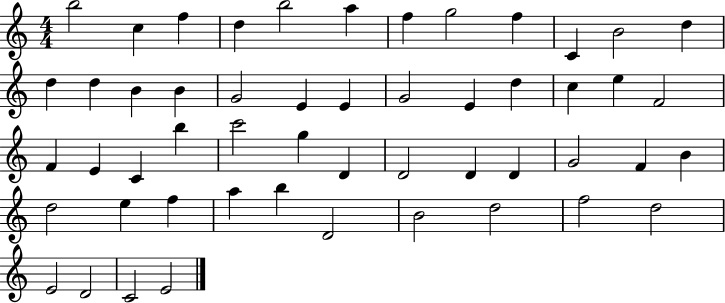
B5/h C5/q F5/q D5/q B5/h A5/q F5/q G5/h F5/q C4/q B4/h D5/q D5/q D5/q B4/q B4/q G4/h E4/q E4/q G4/h E4/q D5/q C5/q E5/q F4/h F4/q E4/q C4/q B5/q C6/h G5/q D4/q D4/h D4/q D4/q G4/h F4/q B4/q D5/h E5/q F5/q A5/q B5/q D4/h B4/h D5/h F5/h D5/h E4/h D4/h C4/h E4/h